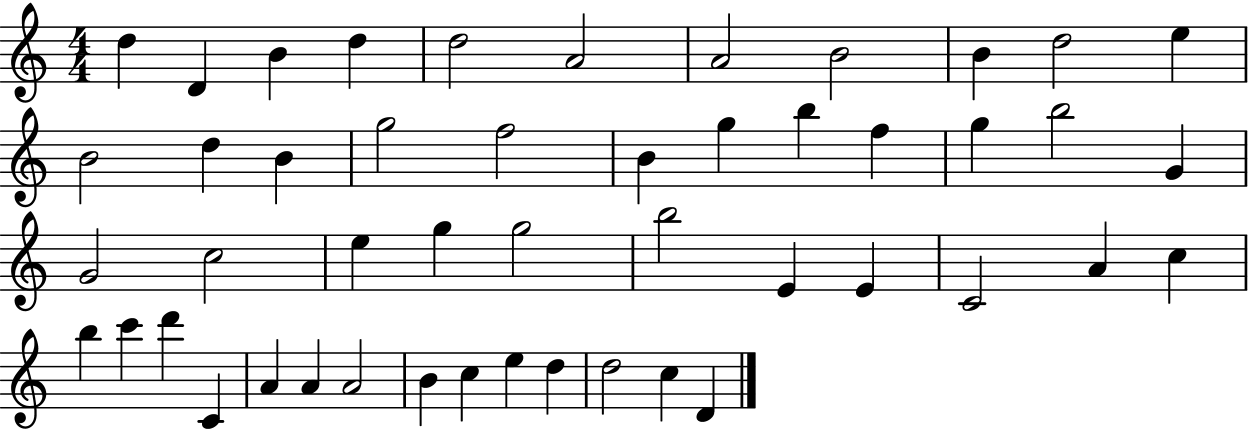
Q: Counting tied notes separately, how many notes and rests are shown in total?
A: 48